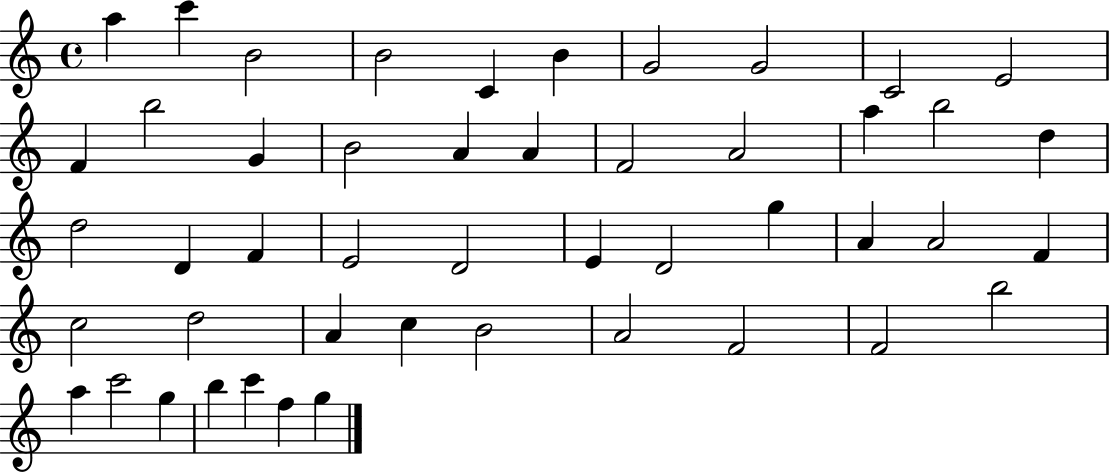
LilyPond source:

{
  \clef treble
  \time 4/4
  \defaultTimeSignature
  \key c \major
  a''4 c'''4 b'2 | b'2 c'4 b'4 | g'2 g'2 | c'2 e'2 | \break f'4 b''2 g'4 | b'2 a'4 a'4 | f'2 a'2 | a''4 b''2 d''4 | \break d''2 d'4 f'4 | e'2 d'2 | e'4 d'2 g''4 | a'4 a'2 f'4 | \break c''2 d''2 | a'4 c''4 b'2 | a'2 f'2 | f'2 b''2 | \break a''4 c'''2 g''4 | b''4 c'''4 f''4 g''4 | \bar "|."
}